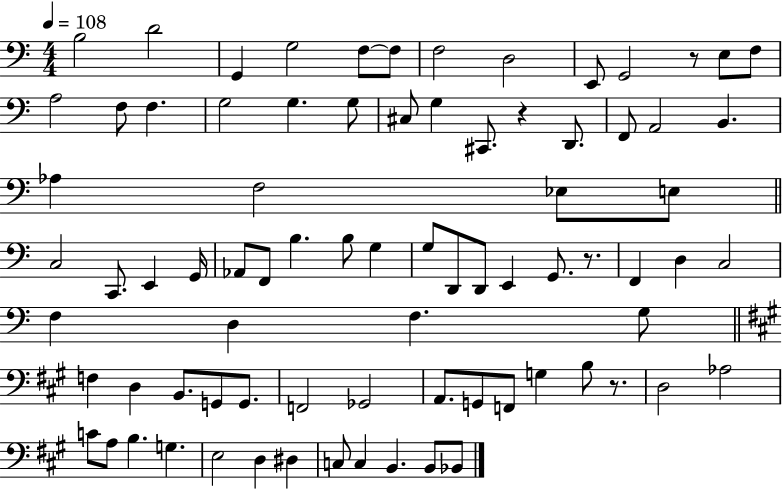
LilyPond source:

{
  \clef bass
  \numericTimeSignature
  \time 4/4
  \key c \major
  \tempo 4 = 108
  b2 d'2 | g,4 g2 f8~ f8 | f2 d2 | e,8 g,2 r8 e8 f8 | \break a2 f8 f4. | g2 g4. g8 | cis8 g4 cis,8. r4 d,8. | f,8 a,2 b,4. | \break aes4 f2 ees8 e8 | \bar "||" \break \key a \minor c2 c,8. e,4 g,16 | aes,8 f,8 b4. b8 g4 | g8 d,8 d,8 e,4 g,8. r8. | f,4 d4 c2 | \break f4 d4 f4. g8 | \bar "||" \break \key a \major f4 d4 b,8. g,8 g,8. | f,2 ges,2 | a,8. g,8 f,8 g4 b8 r8. | d2 aes2 | \break c'8 a8 b4. g4. | e2 d4 dis4 | c8 c4 b,4. b,8 bes,8 | \bar "|."
}